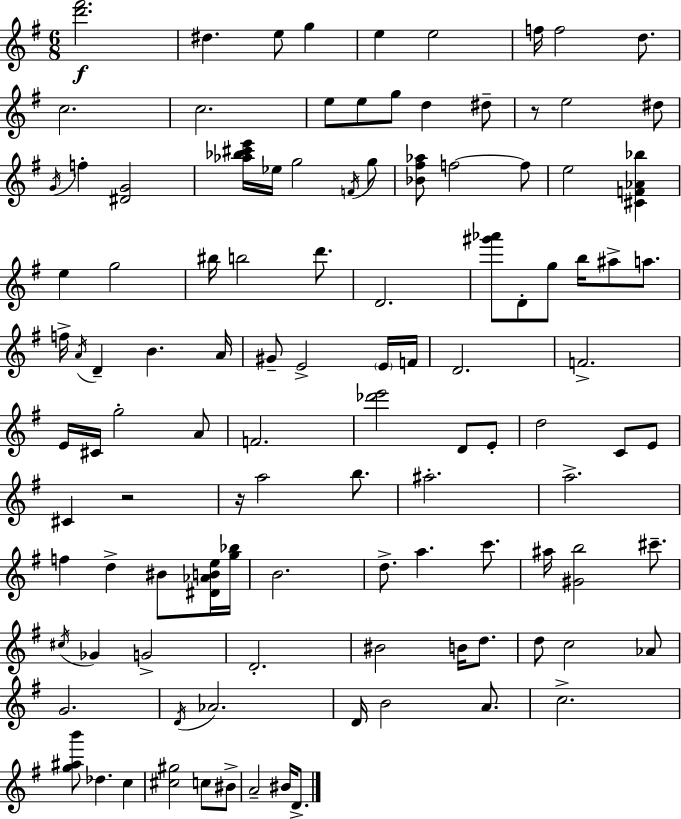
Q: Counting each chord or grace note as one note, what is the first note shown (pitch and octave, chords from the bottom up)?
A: [D6,F#6]